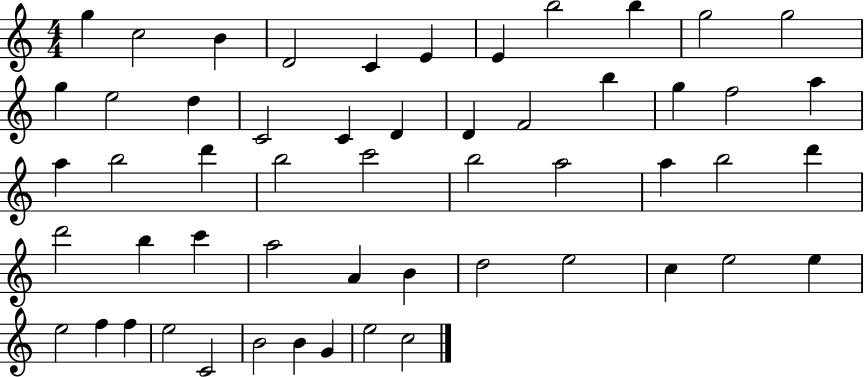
{
  \clef treble
  \numericTimeSignature
  \time 4/4
  \key c \major
  g''4 c''2 b'4 | d'2 c'4 e'4 | e'4 b''2 b''4 | g''2 g''2 | \break g''4 e''2 d''4 | c'2 c'4 d'4 | d'4 f'2 b''4 | g''4 f''2 a''4 | \break a''4 b''2 d'''4 | b''2 c'''2 | b''2 a''2 | a''4 b''2 d'''4 | \break d'''2 b''4 c'''4 | a''2 a'4 b'4 | d''2 e''2 | c''4 e''2 e''4 | \break e''2 f''4 f''4 | e''2 c'2 | b'2 b'4 g'4 | e''2 c''2 | \break \bar "|."
}